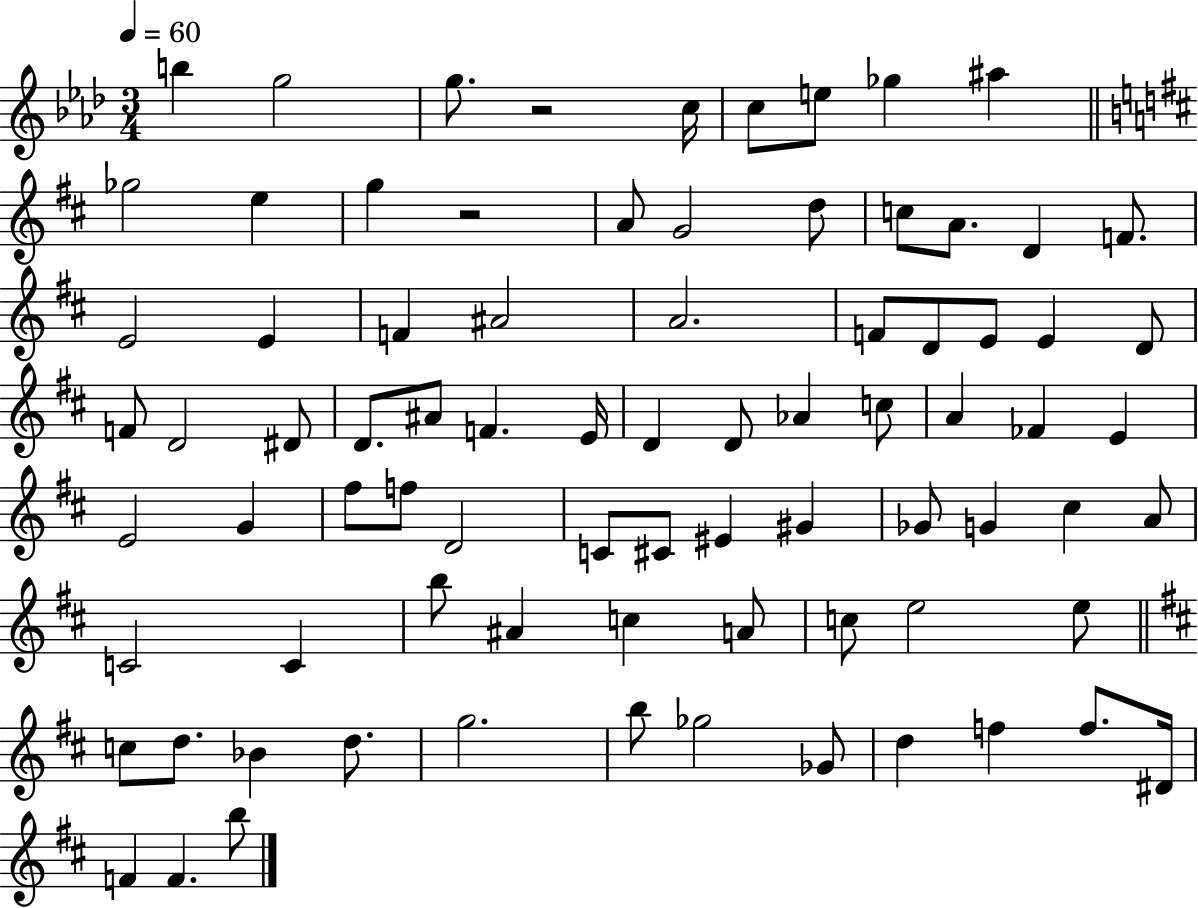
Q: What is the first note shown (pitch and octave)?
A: B5